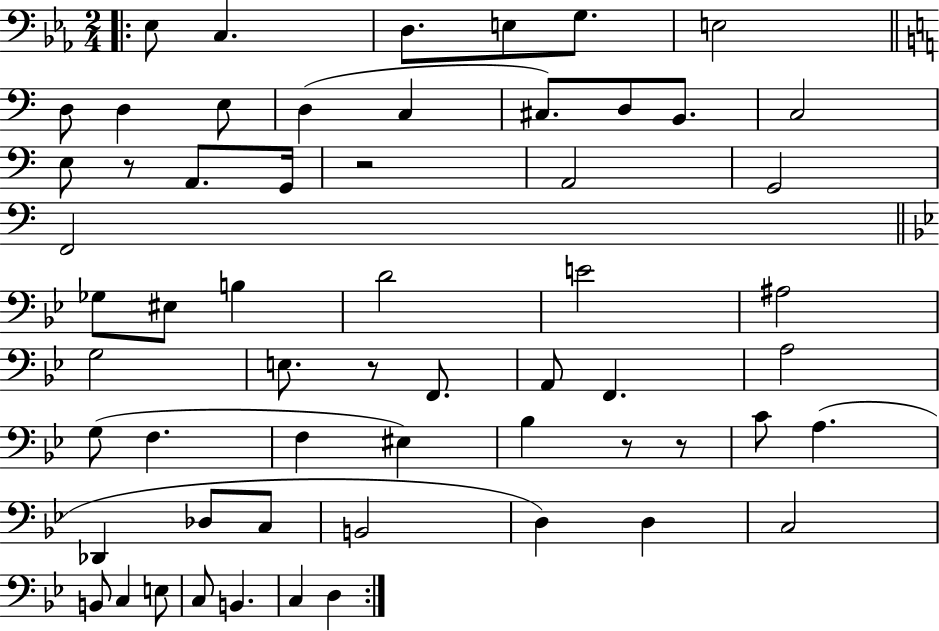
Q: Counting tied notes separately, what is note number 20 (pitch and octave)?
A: G2